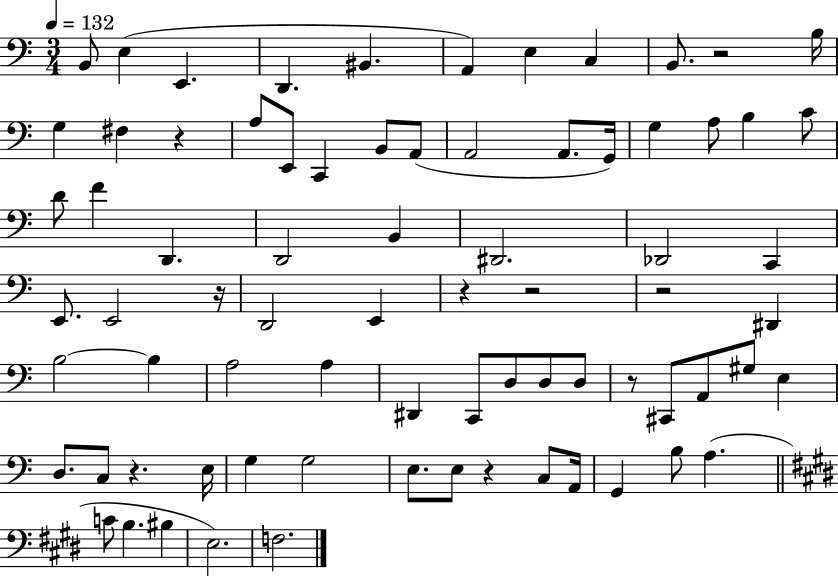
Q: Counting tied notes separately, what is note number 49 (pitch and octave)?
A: G#3